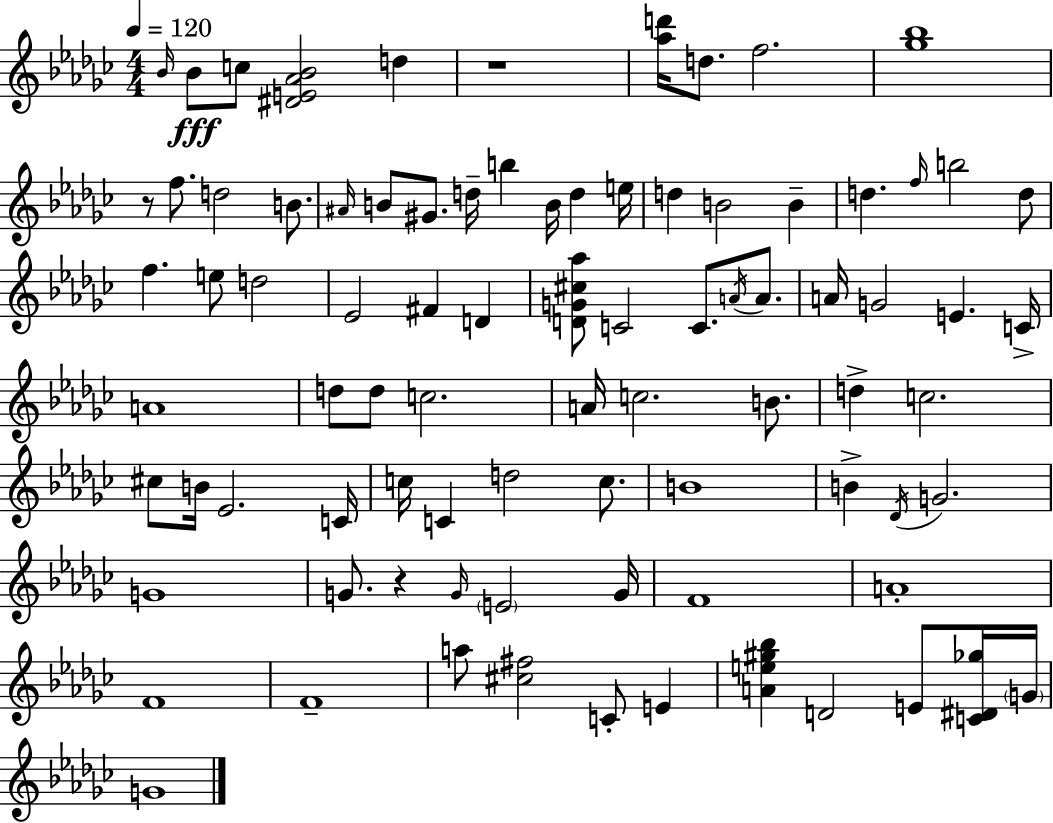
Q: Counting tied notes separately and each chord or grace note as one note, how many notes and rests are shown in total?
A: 85